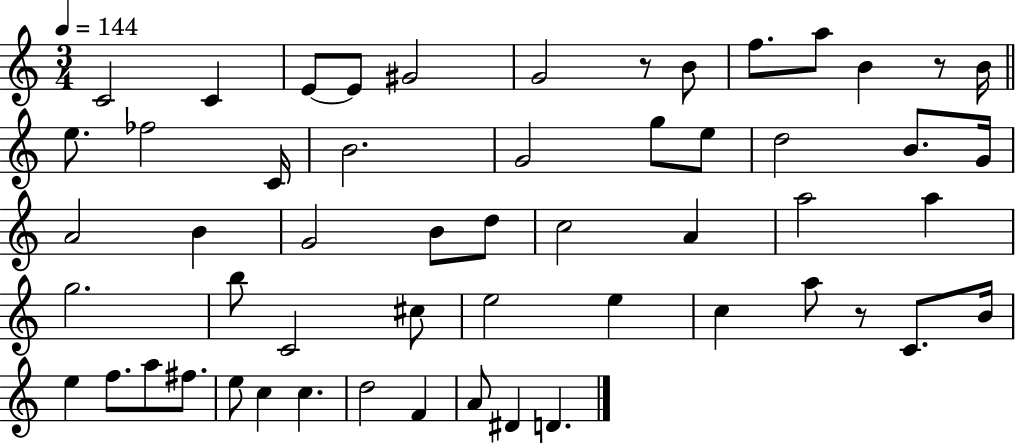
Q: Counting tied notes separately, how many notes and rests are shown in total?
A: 55